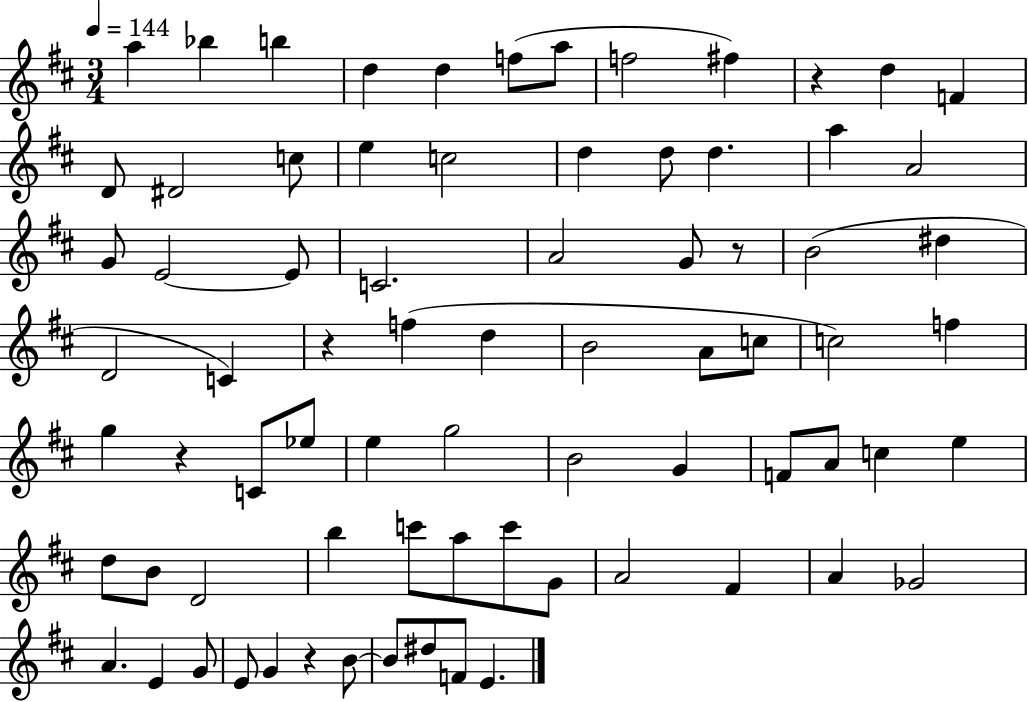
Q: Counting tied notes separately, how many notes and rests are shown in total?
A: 76